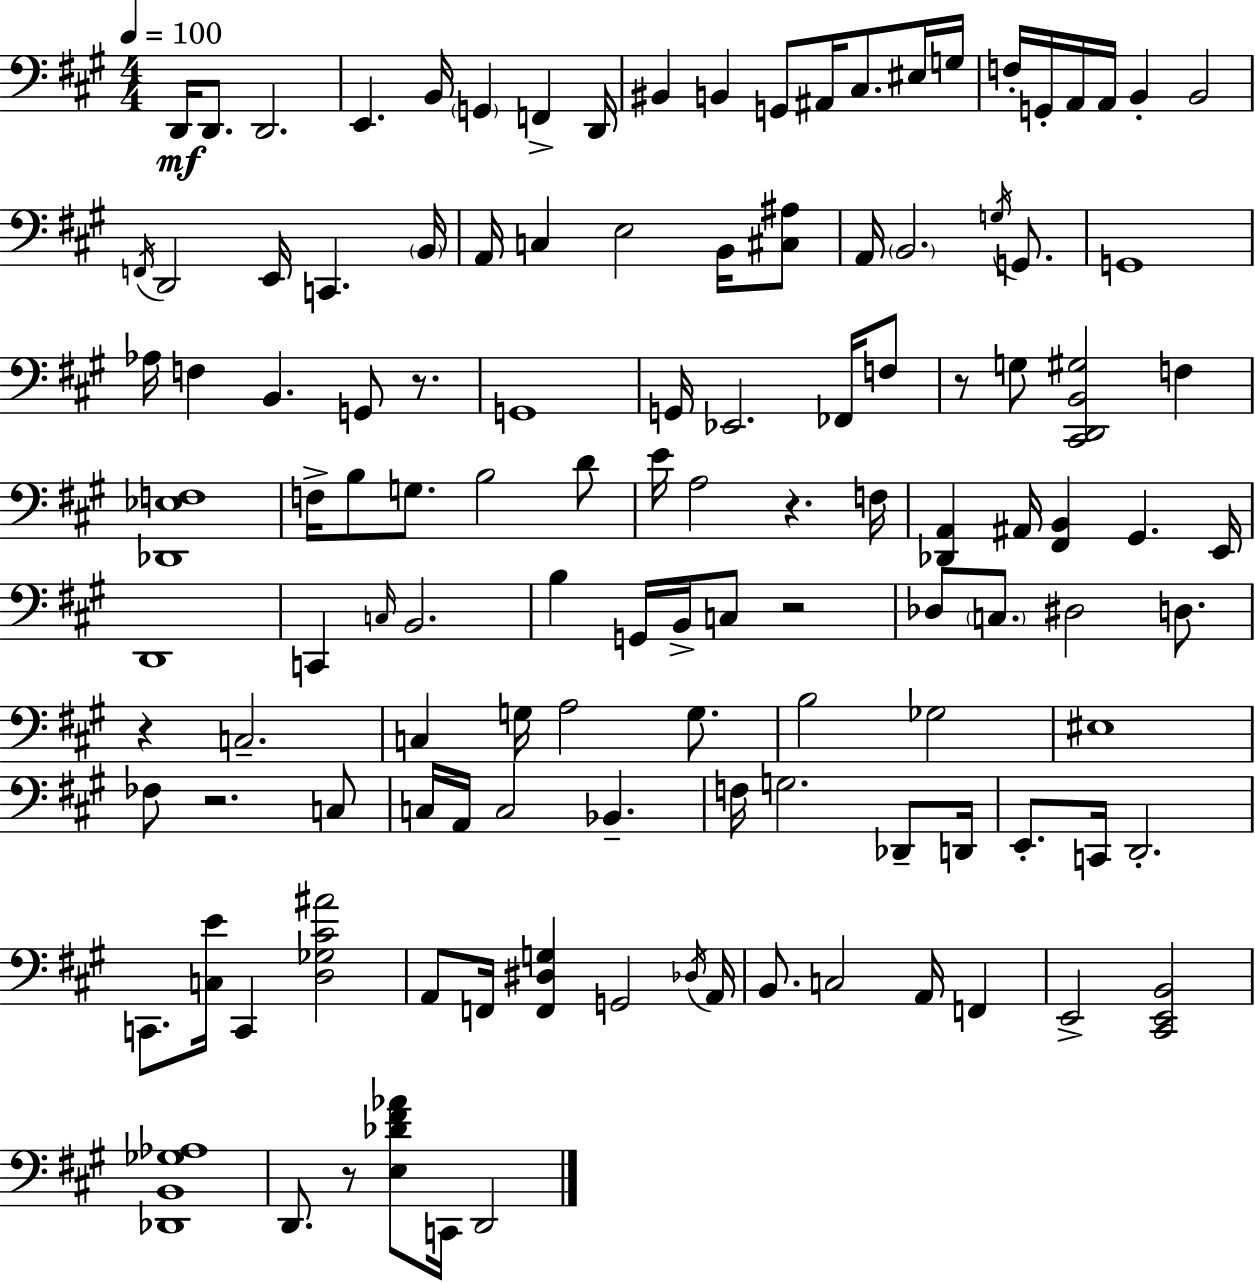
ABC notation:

X:1
T:
M:4/4
L:1/8
Q:1/4=100
K:A clef=bass
!mf!D,,/2 D,,3/2 D,,6 | E,,3 B,,/2 =G,,2 !accent!=F,,2 D,,/2 | ^B,,2 =B,,2 =G,, ^A,,/2 C,3/2 ^E,/2 =G,/2 | .=F,/2 .=G,,/2 A,,/2 A,,/2 .B,,2 B,,4 |
{/=F,,/2} D,,4 E,,/2 =C,,3 B,,/2 | A,,/2 =C,2 E,4 B,,/2 [^C,^A,] | A,,/2 B,,6 {/=G,/2} =G,,3/2 | =G,,8 |
_A,/2 =F,2 B,,3 =G,, z3/2 | =G,,8 | =G,,/2 _E,,6 _F,,/2 =F, | z =G, [C,,D,,B,,^G,]4 =F,2 |
[_D,,_E,=F,]8 | !accent!=F,/2 B, =G,3/2 B,4 D | E/2 A,4 z3 =F,/2 | [_D,,A,,]2 ^A,,/2 [F,,B,,]2 G,,3 E,,/2 |
D,,8 | =C,,2 {=C,/2} B,,6 | B,2 =G,,/2 !accent!B,,/2 =C, z4 | _D, =C,3/2 ^D,4 =D,3/2 |
z2 !tenuto!=C,6 | =C,2 =G,/2 A,4 =G,3/2 | B,4 _G,4 | ^E,8 |
_F, z6 =C, | =C,/2 A,,/2 =C,4 !tenuto!_B,,3 | =F,/2 =G,6 !tenuto!_D,, =D,,/2 | .E,,3/2 =C,,/2 .D,,6 |
=C,,3/2 [=C,E]/2 =C,,2 [D,_G,^C^A]4 | A,, =F,,/2 [=F,,^D,=G,]2 =G,,4 {/_D,/2} A,,/2 | B,,3/2 =C,4 A,,/2 =F,,2 | !accent!E,,4 [C,,E,,B,,]4 |
[_D,,B,,_G,_A,]8 | D,,3/2 z [E,_DF_A] =C,,/2 =D,,4 |]